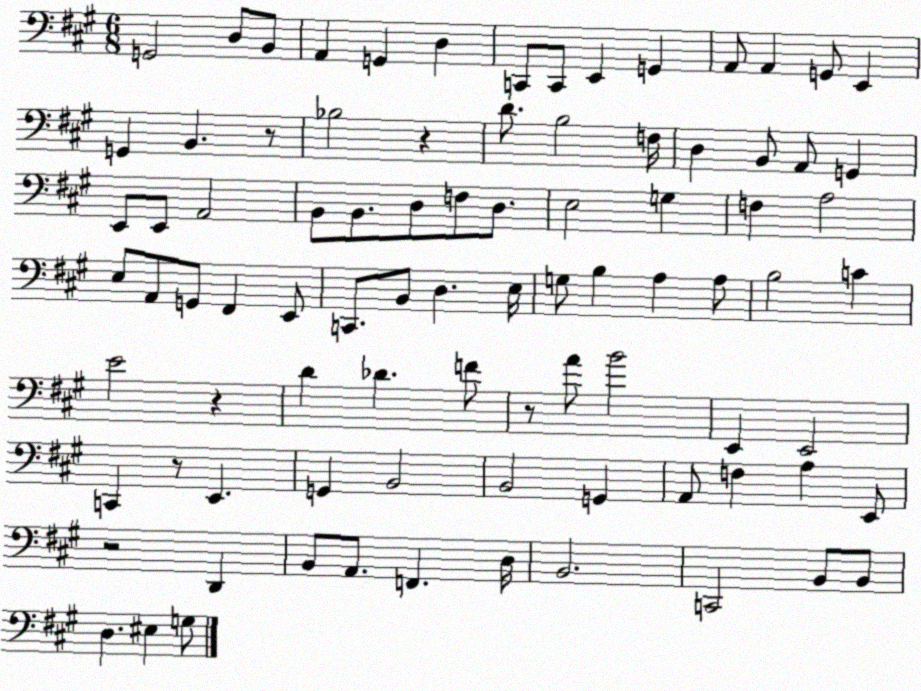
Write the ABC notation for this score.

X:1
T:
M:6/8
L:1/8
K:A clef=bass
=G,,4 D, B,, | A,,2 =G,,2 D,2 | =C,, =C,, E,,2 =G,,2 | A,, A,,2 =G,, E,,2 |
=G,,2 B,,3 z | _B,4 z2 | D3/2 B,4 =F,/2 | D,2 B,, A,, =G,,2 |
E,, E,, A,,4 | B,, B,,3/2 D, =F, D,3/2 | E,4 =G,2 | =F,2 A,4 |
E, A,, =G,, F,,2 E,, | =C,,3/2 B,, D,3 E,/2 | =G, B,2 A,2 A, | B,4 =C2 |
E4 z2 | D2 _D3 =F | z A B4 | E,,2 E,,4 |
=C,,2 z E,,3 | =G,,2 B,,4 | B,,4 =G,,2 | A,, =F,2 A,2 E,, |
z4 D,,2 | B,, A,,3/2 =F,,3 D,/2 | B,,6 | =C,,4 B,, B,, |
D,3 ^E,2 =G, |]